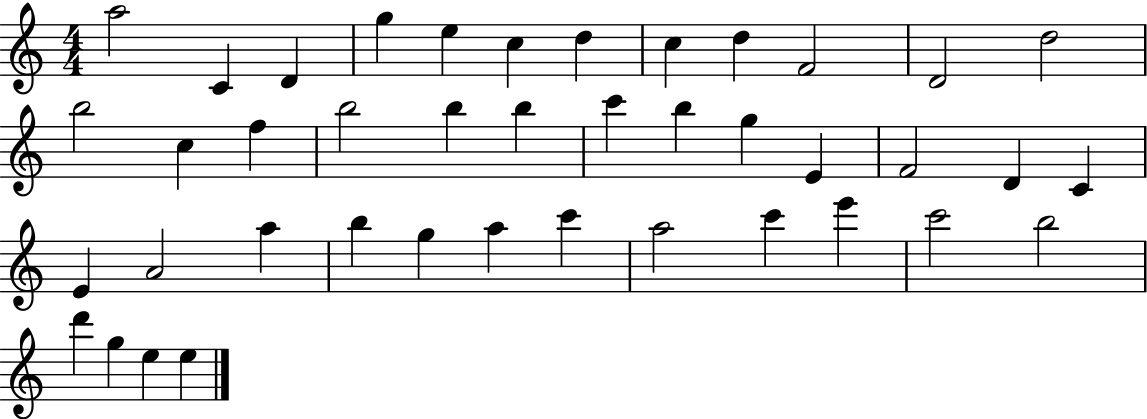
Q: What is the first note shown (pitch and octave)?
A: A5